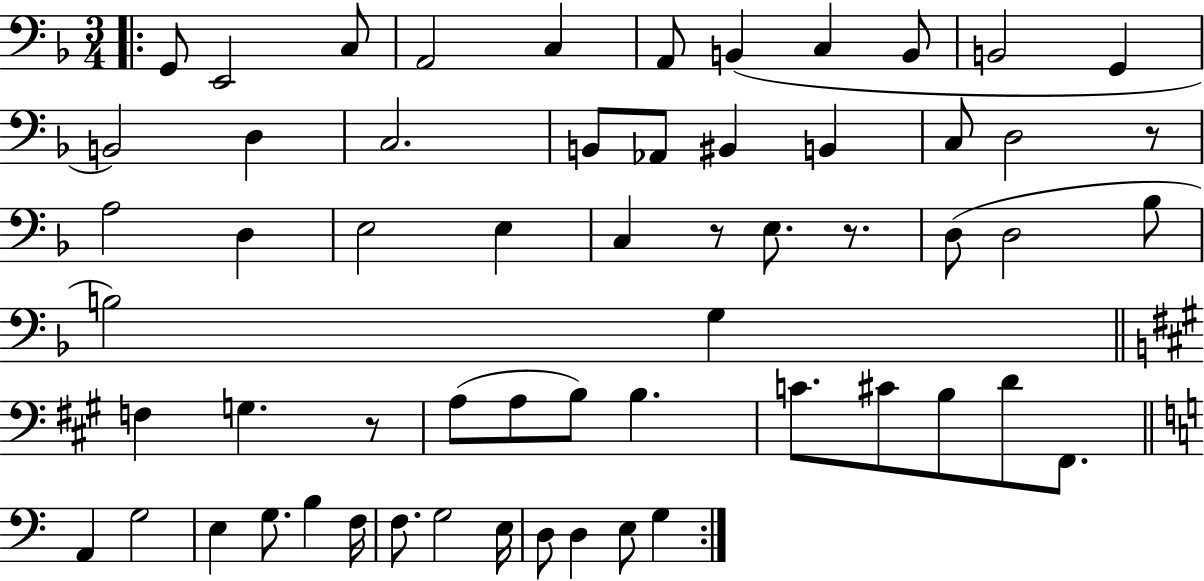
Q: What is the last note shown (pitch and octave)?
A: G3